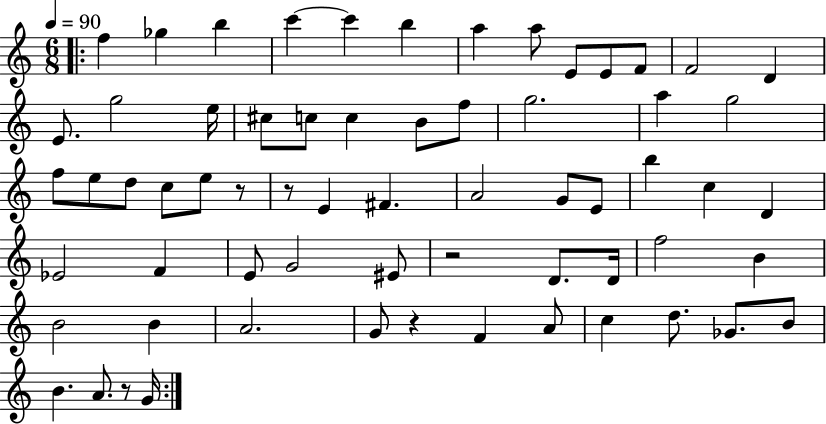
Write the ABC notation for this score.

X:1
T:
M:6/8
L:1/8
Q:1/4=90
K:C
|: f2 _g2 b2 | c'2- c'2 b2 | a2 a E E F | F4 D2 |
E3/2 g4 e/2 | ^c =c =c2 B f | g6 | a2 g4 |
f e d c e z | z E2 ^F3 | A4 G E | b2 c2 D2 |
_E4 F2 | E G4 ^E | z4 D3/2 D/2 | f4 B2 |
B4 B2 | A6 | G z2 F2 A | c2 d3/2 _G3/2 B |
B3 A3/2 z G/2 :|